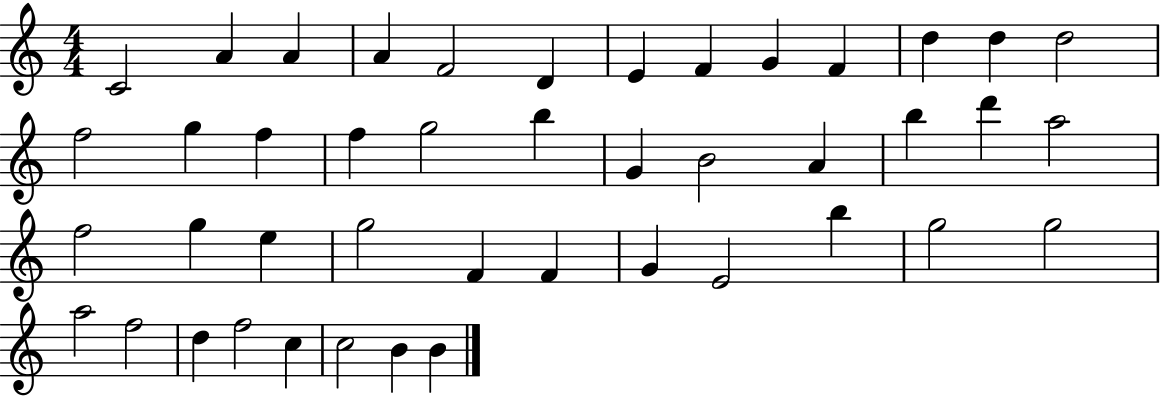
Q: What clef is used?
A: treble